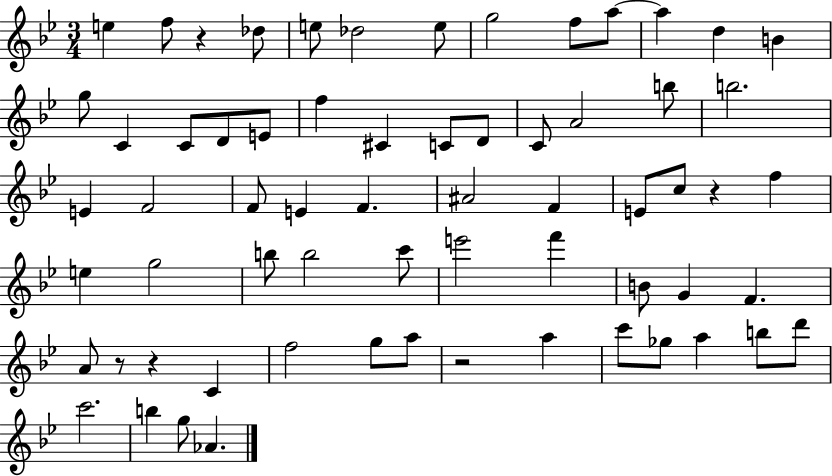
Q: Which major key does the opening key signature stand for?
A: Bb major